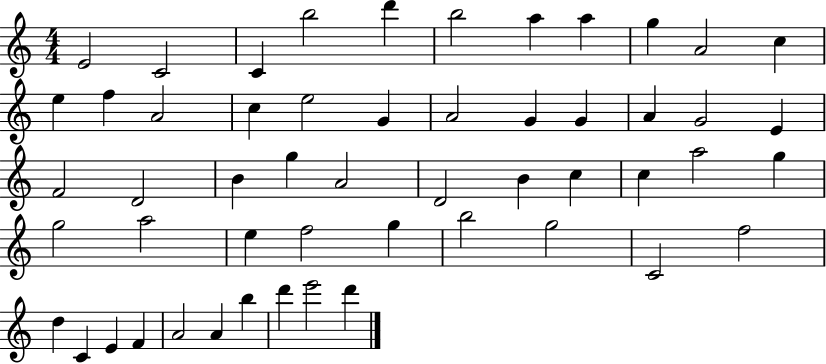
E4/h C4/h C4/q B5/h D6/q B5/h A5/q A5/q G5/q A4/h C5/q E5/q F5/q A4/h C5/q E5/h G4/q A4/h G4/q G4/q A4/q G4/h E4/q F4/h D4/h B4/q G5/q A4/h D4/h B4/q C5/q C5/q A5/h G5/q G5/h A5/h E5/q F5/h G5/q B5/h G5/h C4/h F5/h D5/q C4/q E4/q F4/q A4/h A4/q B5/q D6/q E6/h D6/q